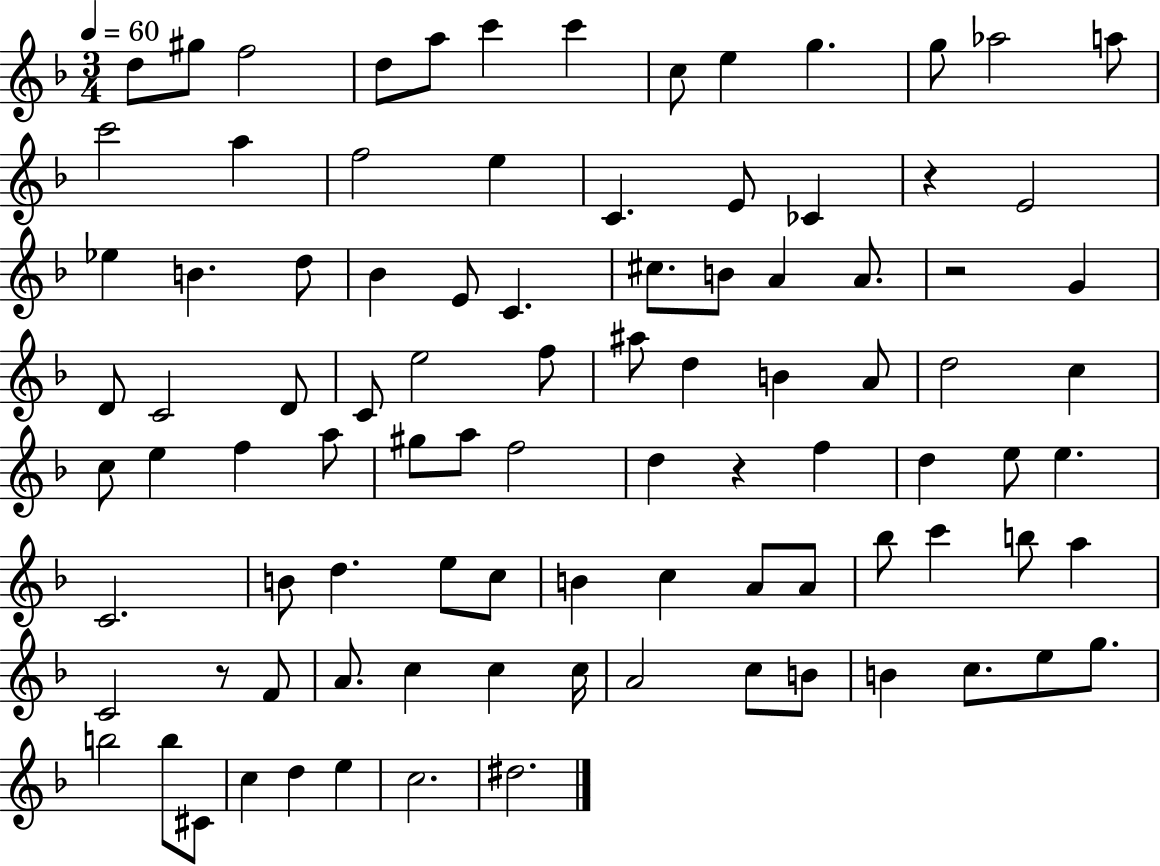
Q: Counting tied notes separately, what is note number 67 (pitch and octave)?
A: C6